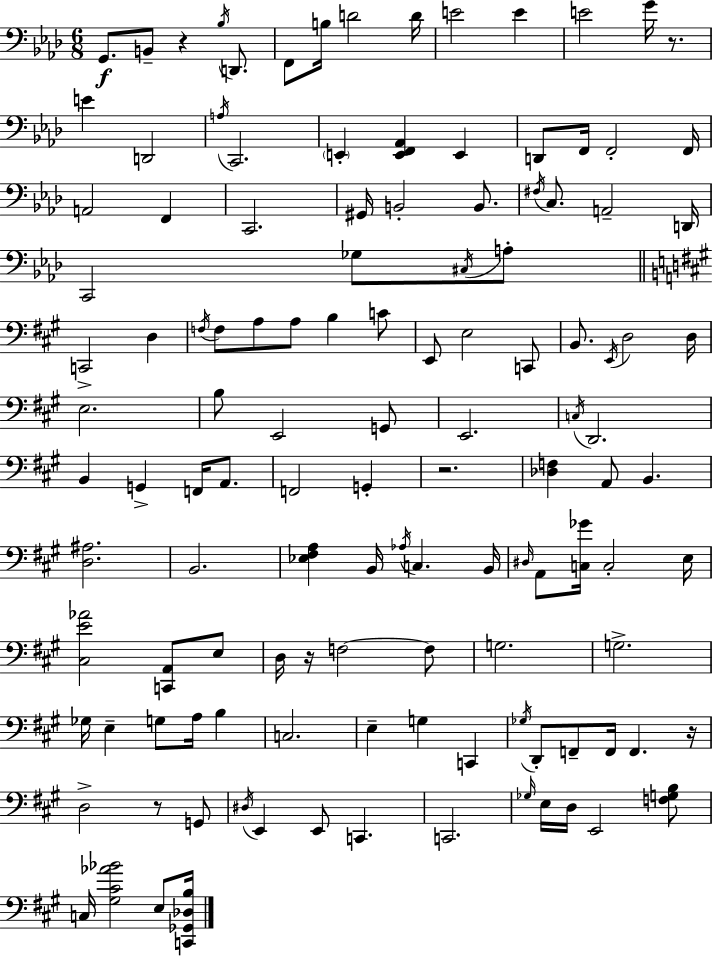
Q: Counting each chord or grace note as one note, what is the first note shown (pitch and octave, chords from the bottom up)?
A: G2